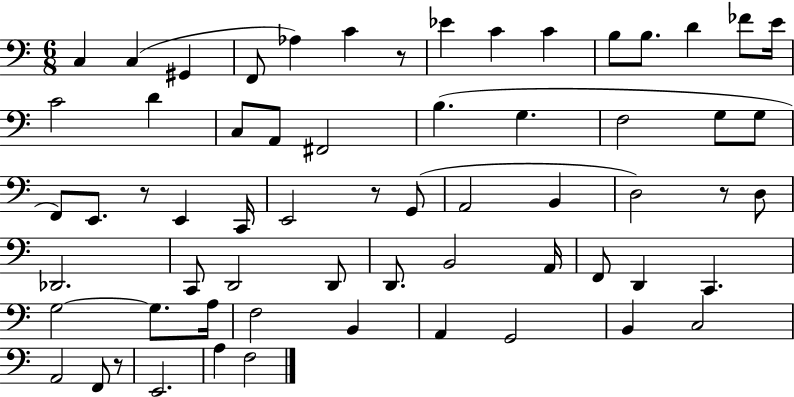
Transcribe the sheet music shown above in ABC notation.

X:1
T:
M:6/8
L:1/8
K:C clef=bass
C,2 (C,2 ^G,,2 | F,, _A,2) C2 z | _E2 C2 C2 | B, B,3/2 D2 _F E/2 |
C4 D2 | C, A,, ^F,,4 | (B,3 G,3 | F,4 G, G, |
F,,) E,,3/2 z E,,2 C,,/2 | E,,4 z (G,, | A,,4 B,,2 | D,4) z D, |
_D,,6 | C,, D,,4 D,, | D,,3/2 B,,4 A,,/2 | F,, D,,2 C,,3 |
G,4- G,3/2 A,/2 | F,4 B,,2 | A,,2 G,,4 | B,,2 C,4 |
A,,4 F,, z | E,,6 | A,2 F,4 |]